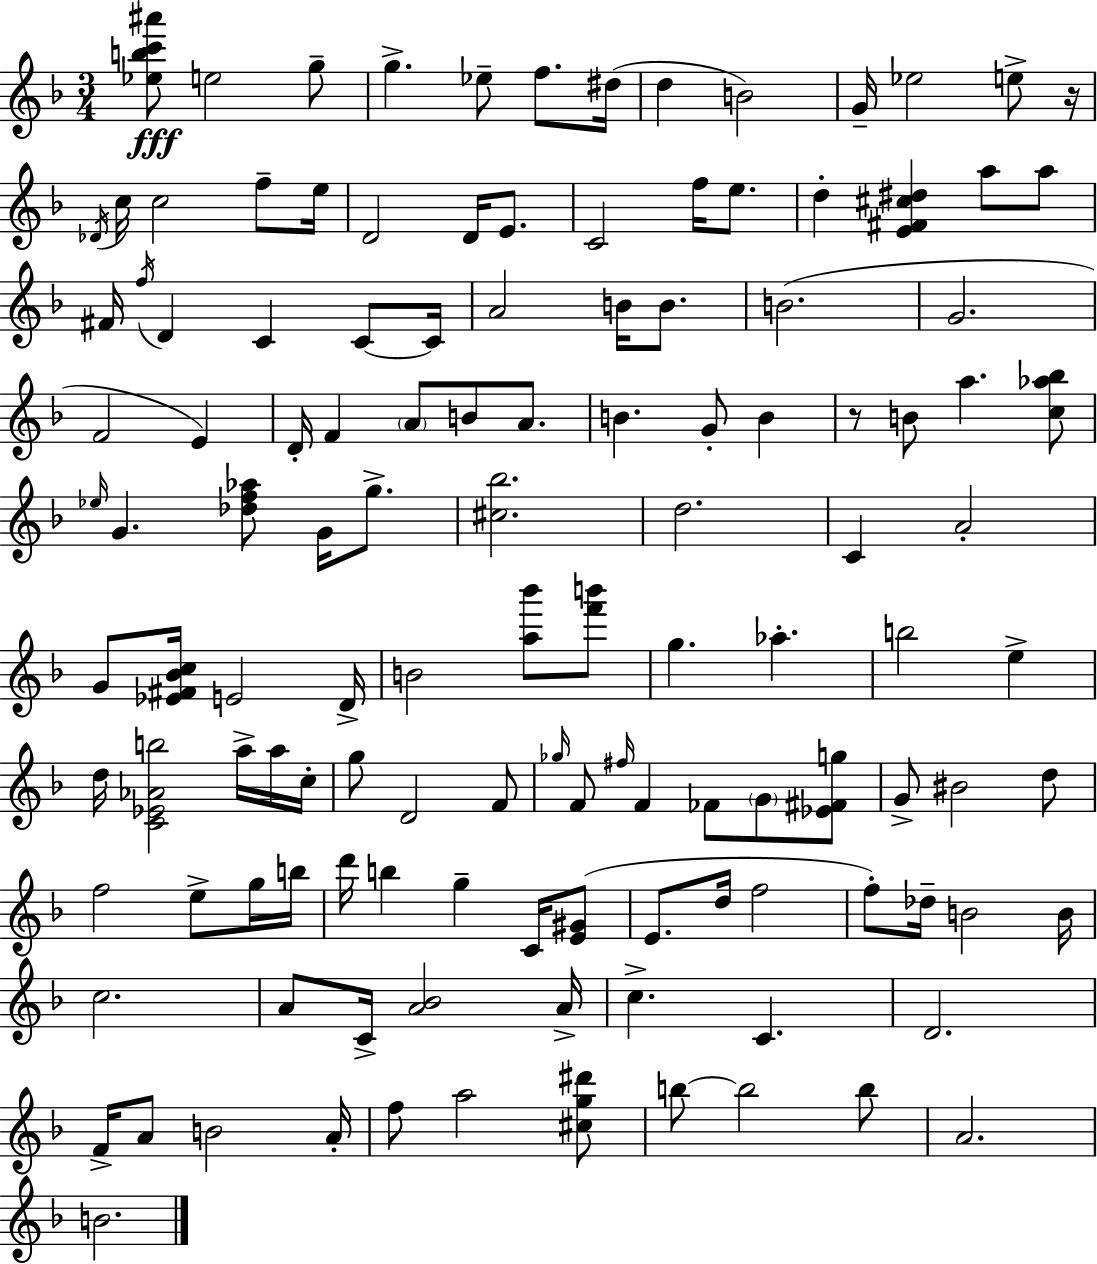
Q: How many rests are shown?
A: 2